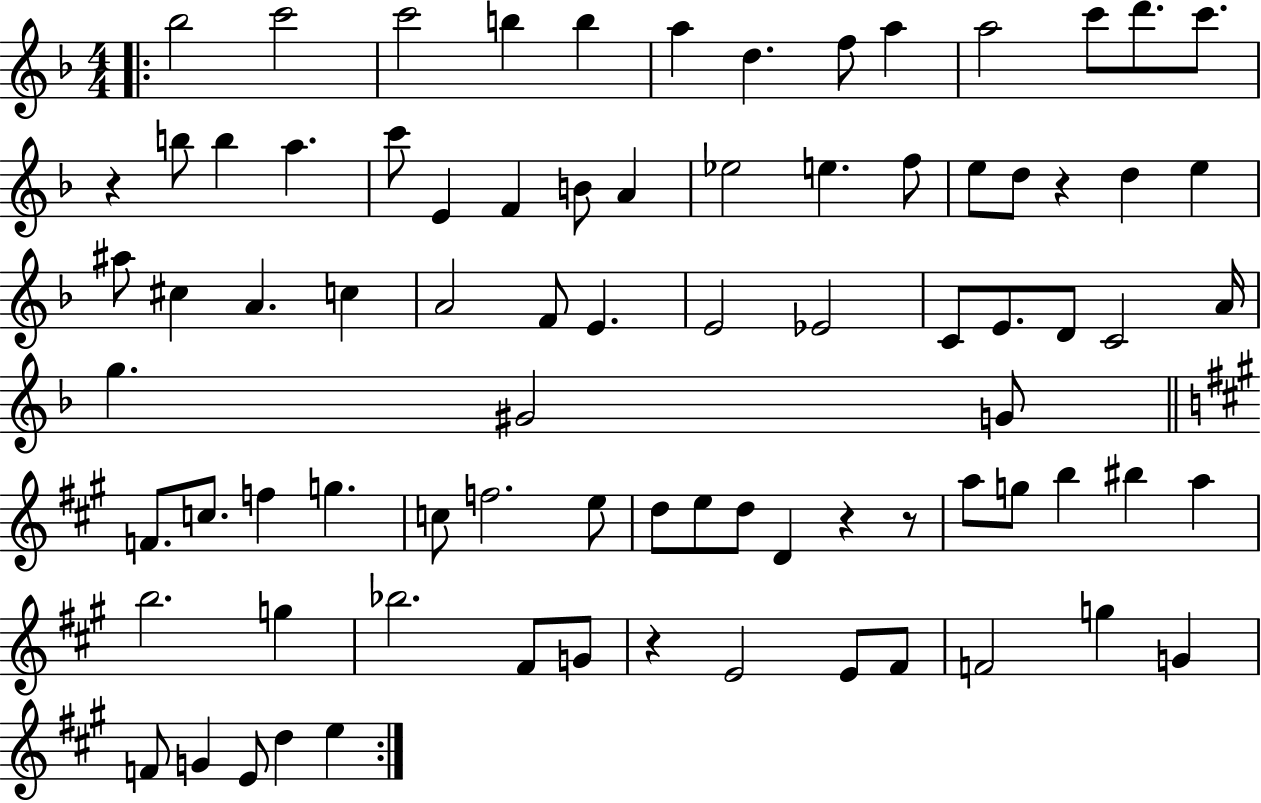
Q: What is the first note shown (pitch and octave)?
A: Bb5